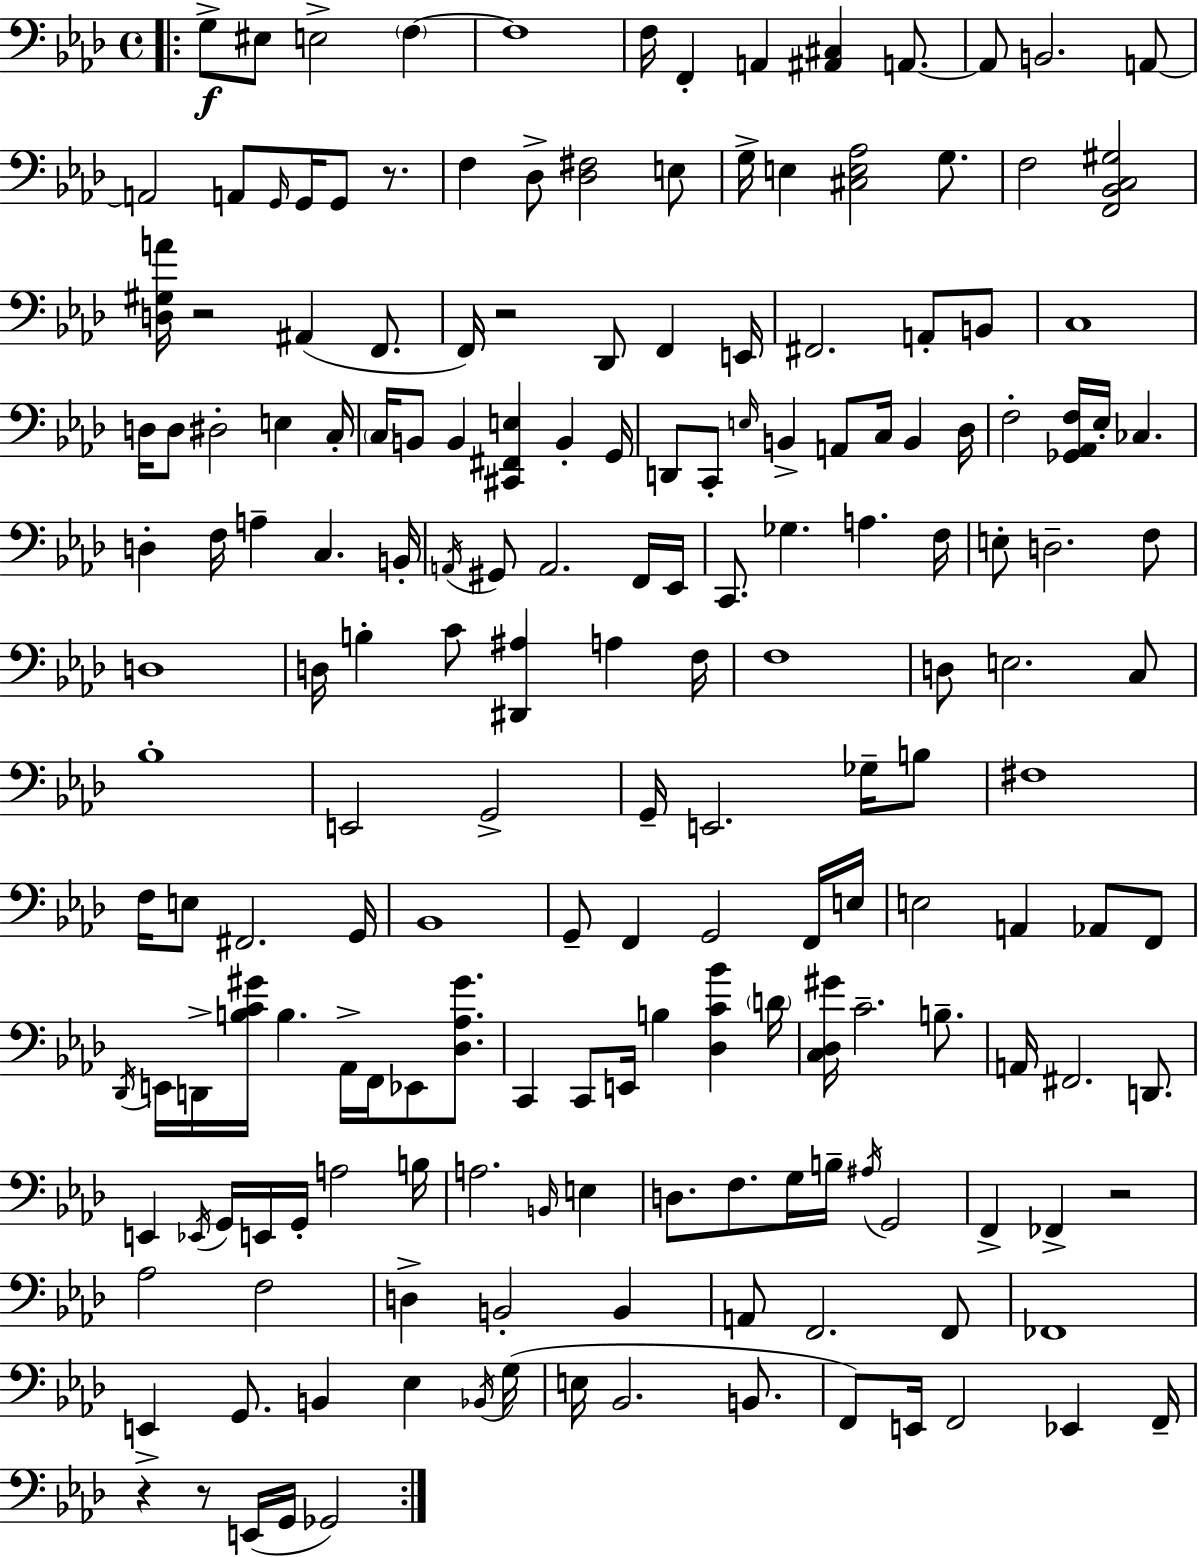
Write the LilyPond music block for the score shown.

{
  \clef bass
  \time 4/4
  \defaultTimeSignature
  \key f \minor
  \repeat volta 2 { \bar ".|:" g8->\f eis8 e2-> \parenthesize f4~ | f1 | f16 f,4-. a,4 <ais, cis>4 a,8.~ | a,8 b,2. a,8~ | \break a,2 a,8 \grace { g,16 } g,16 g,8 r8. | f4 des8-> <des fis>2 e8 | g16-> e4 <cis e aes>2 g8. | f2 <f, bes, c gis>2 | \break <d gis a'>16 r2 ais,4( f,8. | f,16) r2 des,8 f,4 e,16 | fis,2. a,8-. b,8 | c1 | \break d16 d8 dis2-. e4 c16-. | \parenthesize c16 b,8 b,4 <cis, fis, e>4 b,4-. g,16 | d,8 c,8-. \grace { e16 } b,4-> a,8 c16 b,4 des16 | f2-. <ges, aes, f>16 ees16-. ces4. | \break d4-. f16 a4-- c4. b,16-. | \acciaccatura { a,16 } gis,8 a,2. f,16 ees,16 | c,8. ges4. a4. f16 | e8-. d2.-- f8 | \break d1 | d16 b4-. c'8 <dis, ais>4 a4 f16 | f1 | d8 e2. c8 | \break bes1-. | e,2 g,2-> | g,16-- e,2. ges16-- b8 | fis1 | \break f16 e8 fis,2. g,16 | bes,1 | g,8-- f,4 g,2 f,16 e16 | e2 a,4 aes,8 f,8 | \break \acciaccatura { des,16 } e,16 d,16-> <b c' gis'>16 b4. aes,16-> f,16 ees,8 <des aes gis'>8. | c,4 c,8 e,16 b4 <des c' bes'>4 \parenthesize d'16 | <c des gis'>16 c'2.-- b8.-- | a,16 fis,2. d,8. | \break e,4 \acciaccatura { ees,16 } g,16 e,16 g,16-. a2 b16 | a2. \grace { b,16 } e4 | d8. f8. g16 b16-- \acciaccatura { ais16 } g,2 | f,4-> fes,4-> r2 | \break aes2 f2 | d4-> b,2-. b,4 | a,8 f,2. f,8 | fes,1 | \break e,4-> g,8. b,4 ees4 \acciaccatura { bes,16 } g16( | e16 bes,2. b,8. | f,8) e,16 f,2 ees,4 f,16-- | r4 r8 e,16( g,16 ges,2) | \break }
}